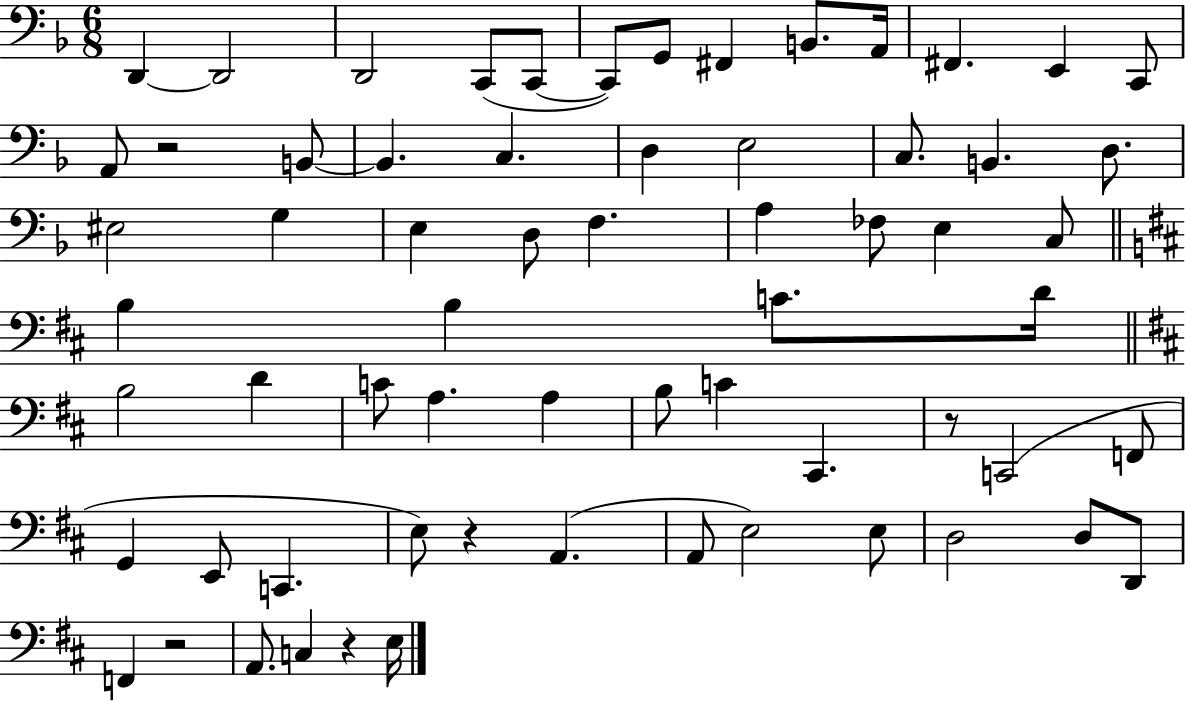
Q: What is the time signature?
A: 6/8